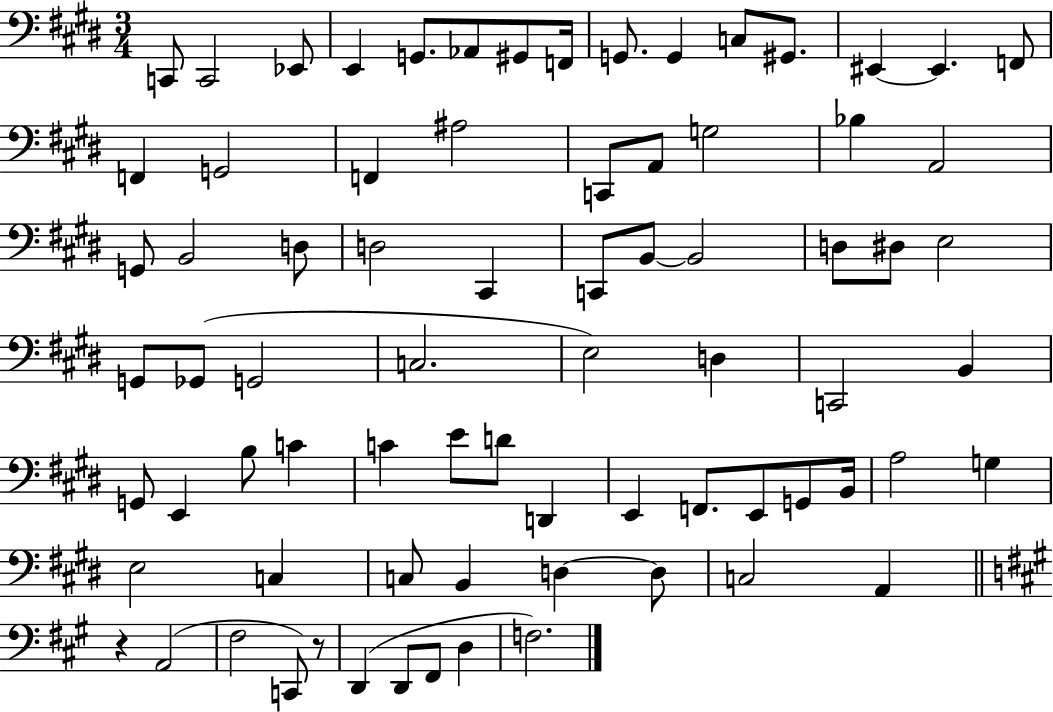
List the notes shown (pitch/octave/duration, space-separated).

C2/e C2/h Eb2/e E2/q G2/e. Ab2/e G#2/e F2/s G2/e. G2/q C3/e G#2/e. E#2/q E#2/q. F2/e F2/q G2/h F2/q A#3/h C2/e A2/e G3/h Bb3/q A2/h G2/e B2/h D3/e D3/h C#2/q C2/e B2/e B2/h D3/e D#3/e E3/h G2/e Gb2/e G2/h C3/h. E3/h D3/q C2/h B2/q G2/e E2/q B3/e C4/q C4/q E4/e D4/e D2/q E2/q F2/e. E2/e G2/e B2/s A3/h G3/q E3/h C3/q C3/e B2/q D3/q D3/e C3/h A2/q R/q A2/h F#3/h C2/e R/e D2/q D2/e F#2/e D3/q F3/h.